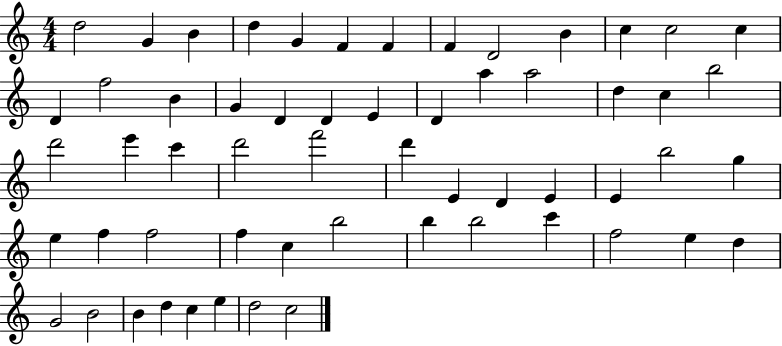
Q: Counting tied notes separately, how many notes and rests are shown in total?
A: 58